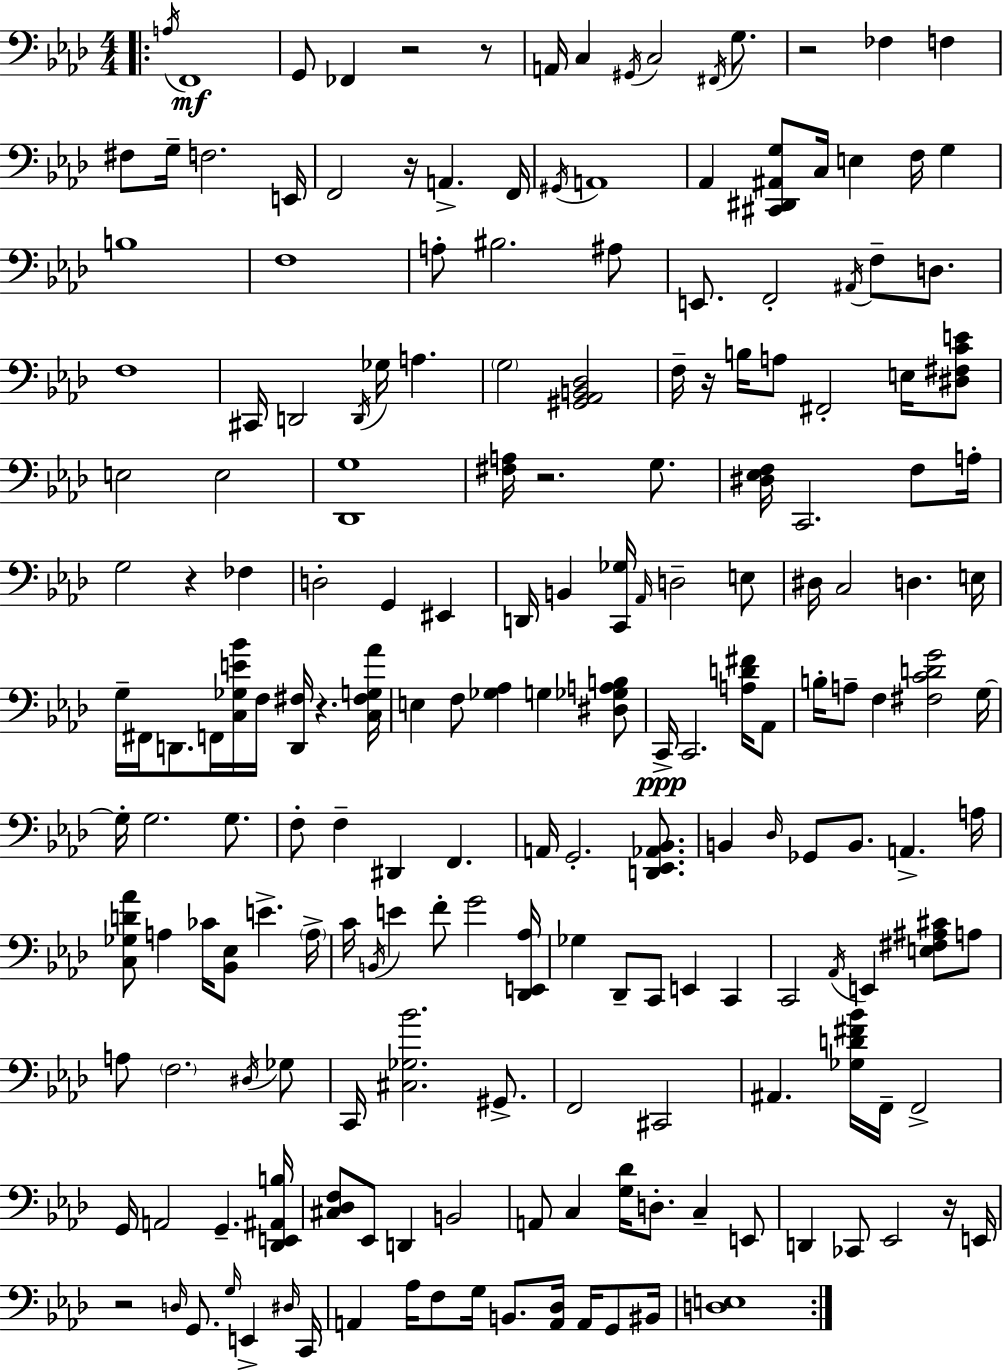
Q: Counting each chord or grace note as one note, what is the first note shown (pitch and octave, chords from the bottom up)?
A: A3